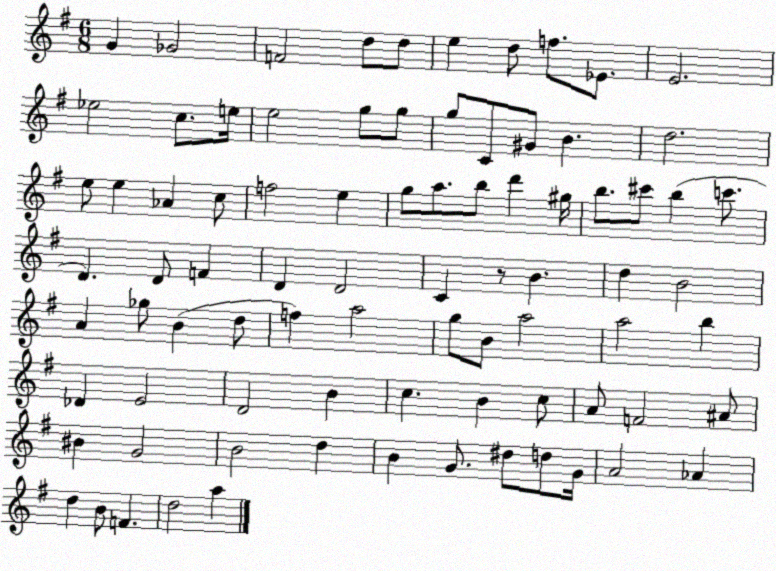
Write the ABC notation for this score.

X:1
T:
M:6/8
L:1/8
K:G
G2 _G4 | =F4 d d | e2 d =f3/2 _E3/2 | E6 |
_e4 c3/2 =e/2 | e4 g g | g C ^G B3 | d6 |
e e2 _A2 c | =f4 e2 | g a3/2 b d'2 ^g/2 | b3/2 ^c' (b2 =c'3/2 |
D3) D =F2 | D2 D4 | C2 z B3 | d2 B4 |
A2 _g (B2 d | =f2) a4 | g B a4 | a4 b2 |
_D2 E4 | D4 B2 | c3 B2 c | A =F4 ^A |
^B2 G4 | B4 d2 | B2 G3/2 ^d =d G/2 | A4 _A2 |
d2 B =F3 | d4 a2 |]